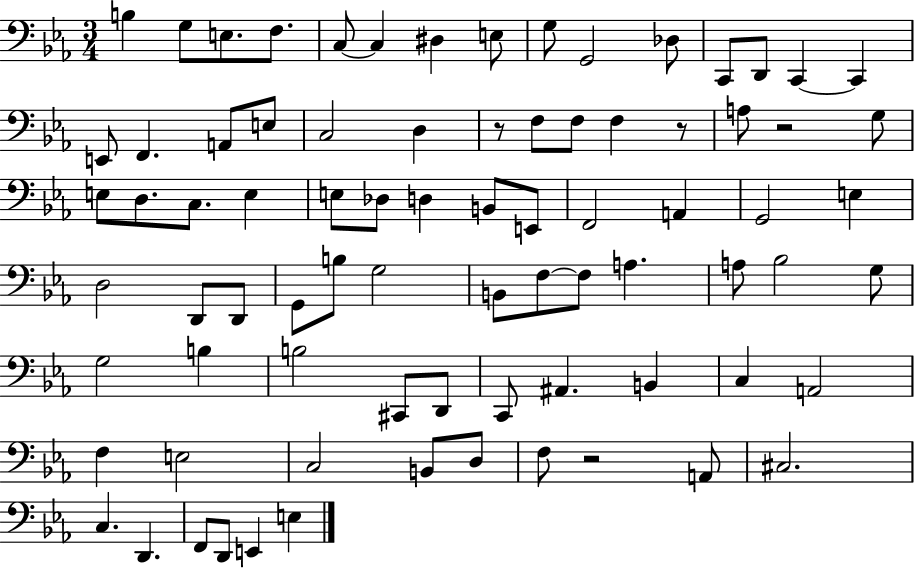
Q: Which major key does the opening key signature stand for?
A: Eb major